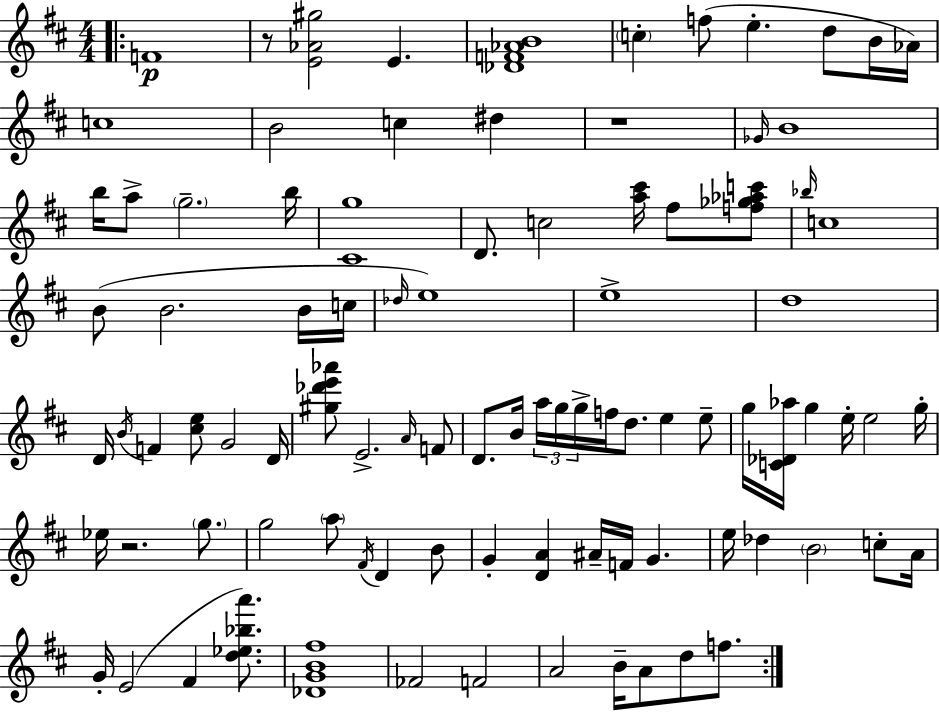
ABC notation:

X:1
T:
M:4/4
L:1/8
K:D
|: !p!=F8 | z [E_A^g]4 E3 | [_D=F_AB]8 | .=c2 (=f .e3 d B/2 _A/2) |
=c8 | B4 =c2 ^d2 | z8 | {_G/2} B8 |
b/2 !accent!a !tenuto!g6 b/2 | [Cg]8 | D3/2 =c4 [a^c']/2 f [=f_g_a=c'] | {_b/2} =c8 |
(B B6 B/2 =c/2 | {_d/2} e8) | !accent!e8 | d8 |
D/2 {/B/2} =F2 [ce] G4 D/2 | [^g_d'e'_a'] !accent!E6 {=A/2} =F | D3/2 B/2 (3a/2 g/2 !accent!g/2 =f/2 d3/2 e2 !tenuto!e | g/2 [=C_D_a]/2 g2 .e/2 e4 .g/2 |
_e/2 z6 g3/2 | g4 a {/F/2} D2 B | .G2 [DA]2 !tenuto!^A/2 =F/2 G3 | e/2 _d2 B4 .=c A/2 |
.G/2 (E4 F2 [d_e_ba']3/2) | [_DGBf]8 | _F4 =F4 | A4 !tenuto!B/2 A d =f3/2 :|